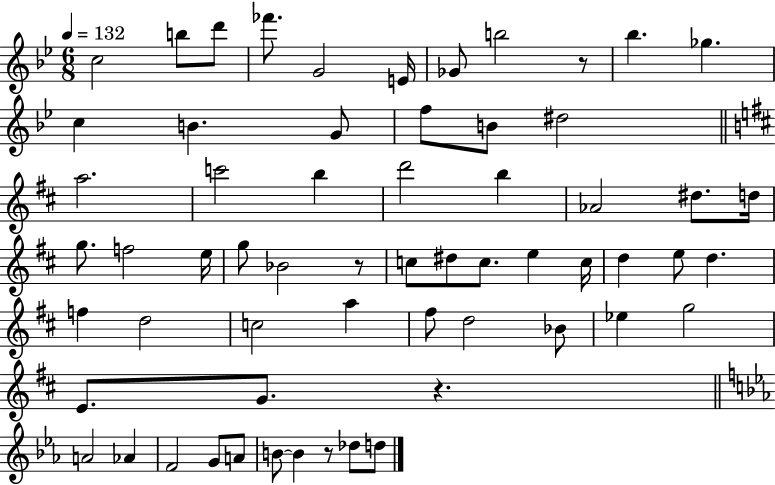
C5/h B5/e D6/e Fb6/e. G4/h E4/s Gb4/e B5/h R/e Bb5/q. Gb5/q. C5/q B4/q. G4/e F5/e B4/e D#5/h A5/h. C6/h B5/q D6/h B5/q Ab4/h D#5/e. D5/s G5/e. F5/h E5/s G5/e Bb4/h R/e C5/e D#5/e C5/e. E5/q C5/s D5/q E5/e D5/q. F5/q D5/h C5/h A5/q F#5/e D5/h Bb4/e Eb5/q G5/h E4/e. G4/e. R/q. A4/h Ab4/q F4/h G4/e A4/e B4/e B4/q R/e Db5/e D5/e